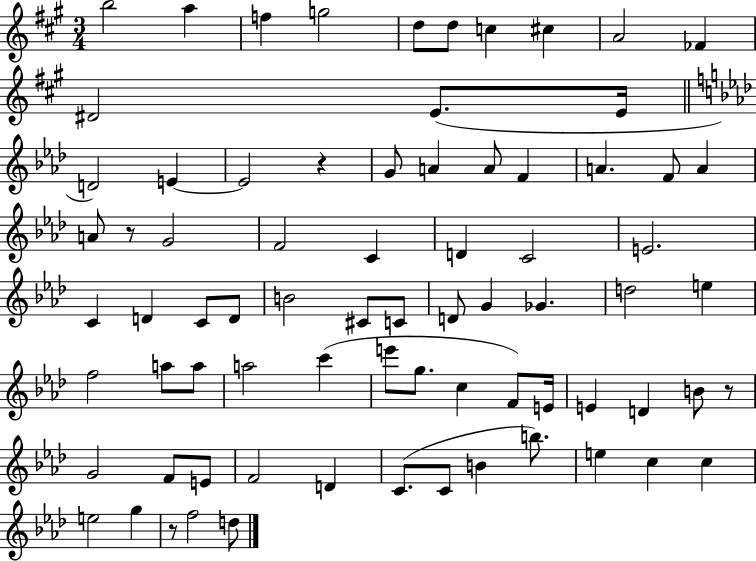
X:1
T:
M:3/4
L:1/8
K:A
b4 a2 | =f2 =g4 | d d =c2 ^c2 | A4 _F2 |
^D4 (E3/2 E/2 ||
K:Ab
=D4) =E2- | =E4 z2 | G =A2 =A F2 | =A3 F =A2 |
=A z G4 | F4 C2 | =D2 C4 | =E6 |
C2 =D2 C =D | =B4 ^C =C | =D G2 _G3 | =d4 =e2 |
f4 =a =a | =a4 (c'2 | =e' g3/2 c2 F) =E/2 | =E2 =D2 =B z |
G4 F =E | F4 =D2 | (C3/2 C =B2 =b3/2) | =e2 c2 c2 |
=e4 g2 | z f4 =d |]